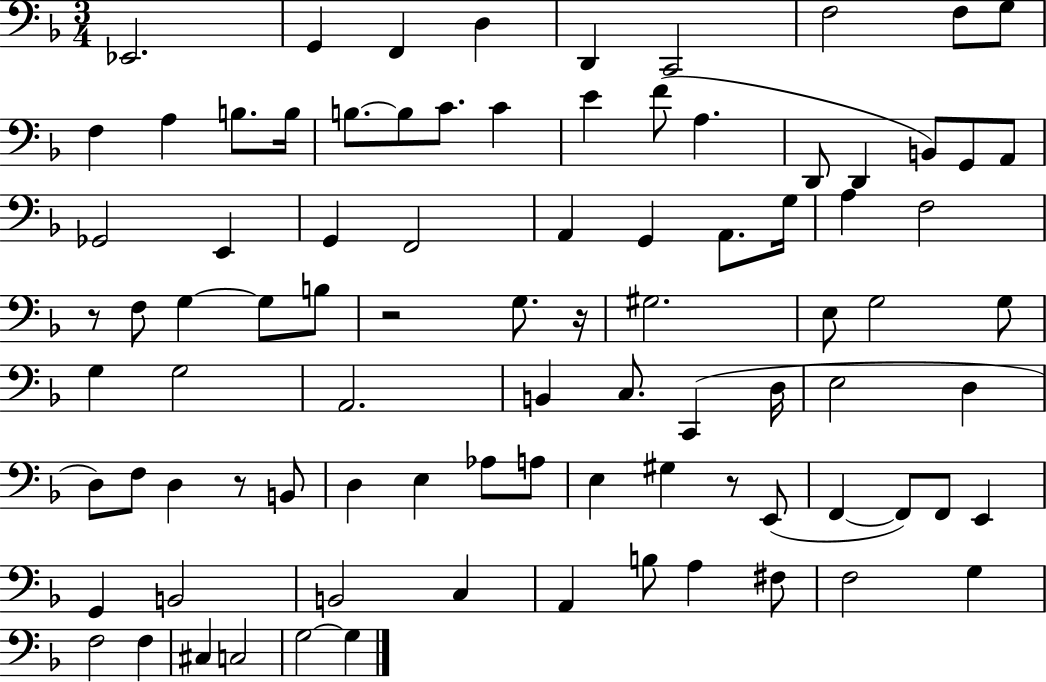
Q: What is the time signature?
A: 3/4